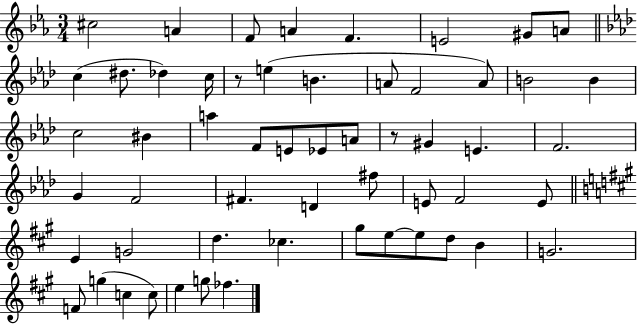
{
  \clef treble
  \numericTimeSignature
  \time 3/4
  \key ees \major
  cis''2 a'4 | f'8 a'4 f'4. | e'2 gis'8 a'8 | \bar "||" \break \key aes \major c''4( dis''8. des''4) c''16 | r8 e''4( b'4. | a'8 f'2 a'8) | b'2 b'4 | \break c''2 bis'4 | a''4 f'8 e'8 ees'8 a'8 | r8 gis'4 e'4. | f'2. | \break g'4 f'2 | fis'4. d'4 fis''8 | e'8 f'2 e'8 | \bar "||" \break \key a \major e'4 g'2 | d''4. ces''4. | gis''8 e''8~ e''8 d''8 b'4 | g'2. | \break f'8 g''4( c''4 c''8) | e''4 g''8 fes''4. | \bar "|."
}